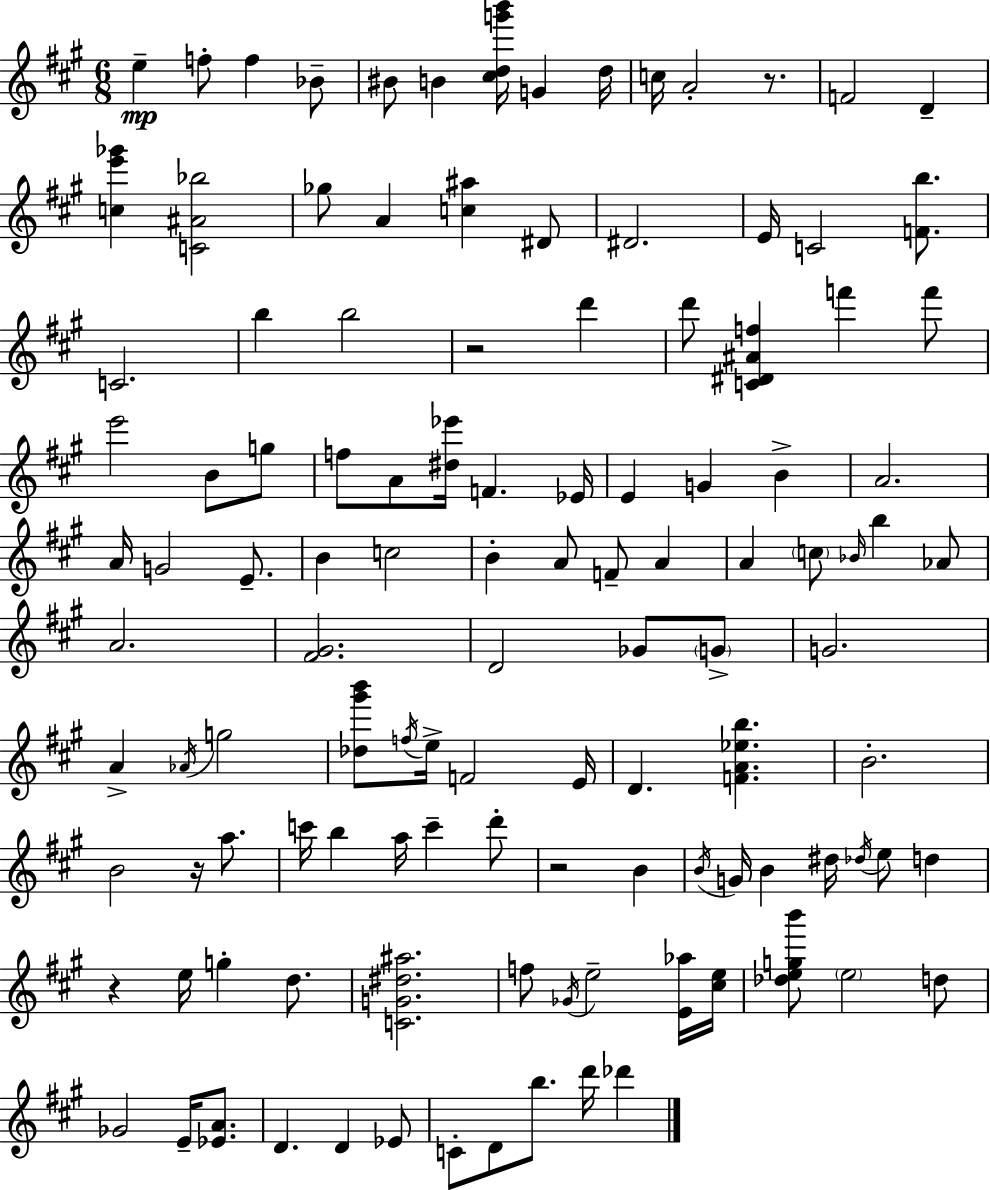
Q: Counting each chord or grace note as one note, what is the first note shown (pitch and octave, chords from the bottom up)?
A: E5